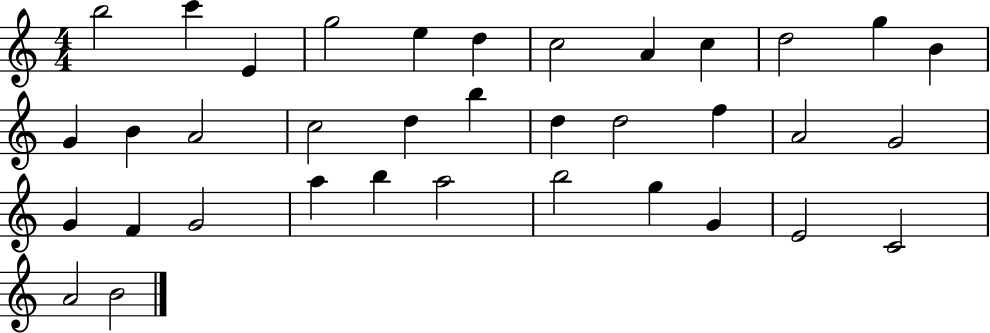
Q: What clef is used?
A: treble